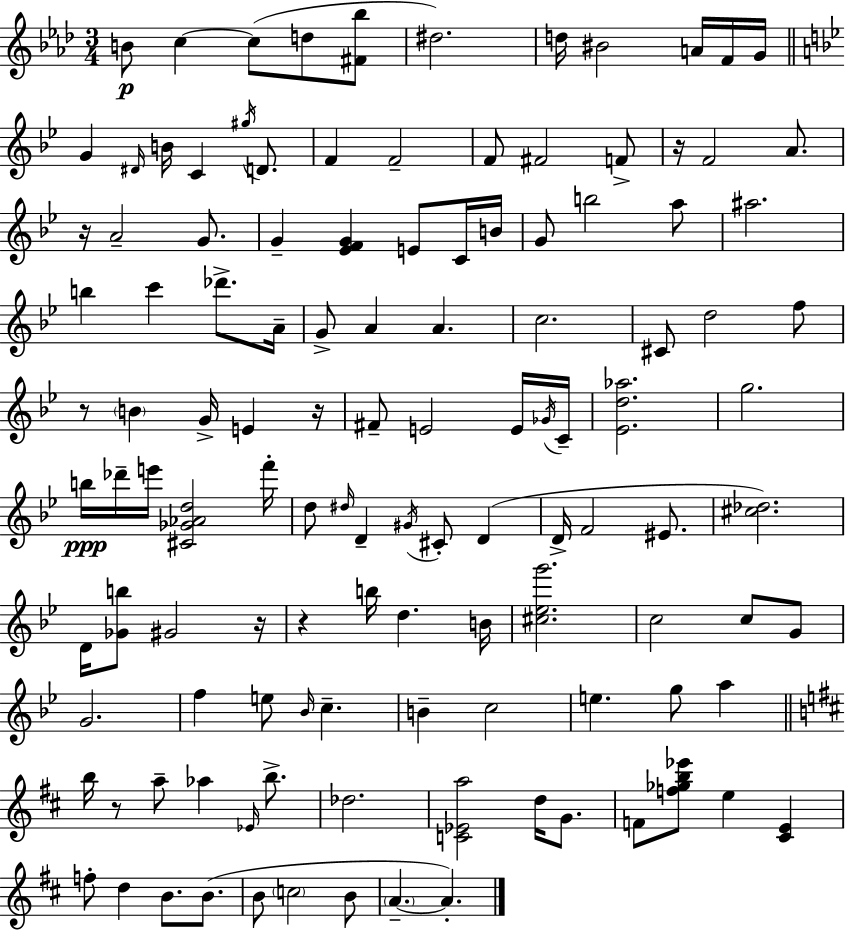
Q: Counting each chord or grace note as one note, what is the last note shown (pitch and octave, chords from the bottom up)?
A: A4